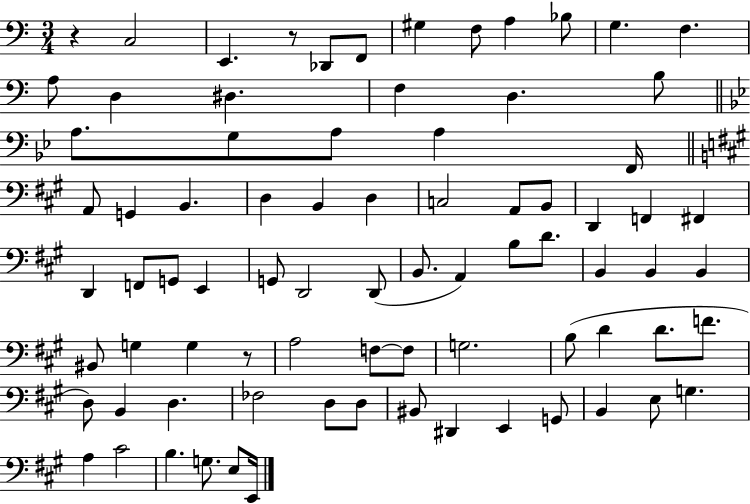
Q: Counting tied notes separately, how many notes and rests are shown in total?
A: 80